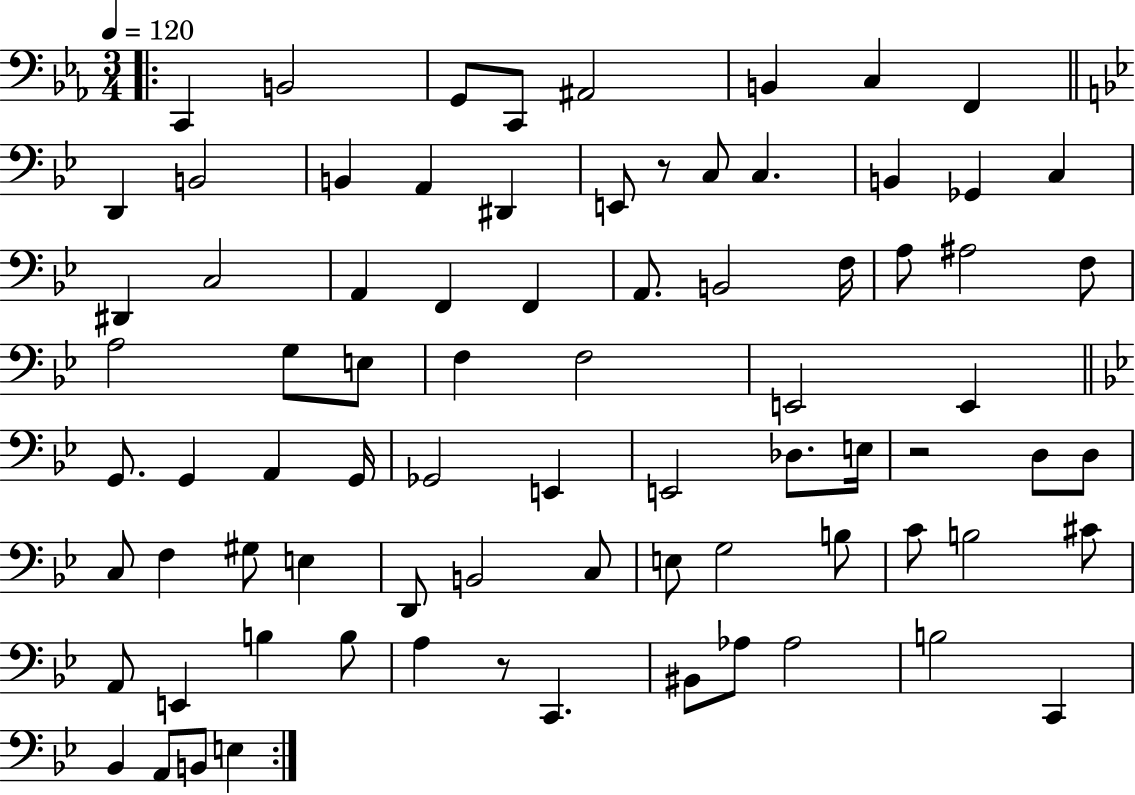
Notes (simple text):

C2/q B2/h G2/e C2/e A#2/h B2/q C3/q F2/q D2/q B2/h B2/q A2/q D#2/q E2/e R/e C3/e C3/q. B2/q Gb2/q C3/q D#2/q C3/h A2/q F2/q F2/q A2/e. B2/h F3/s A3/e A#3/h F3/e A3/h G3/e E3/e F3/q F3/h E2/h E2/q G2/e. G2/q A2/q G2/s Gb2/h E2/q E2/h Db3/e. E3/s R/h D3/e D3/e C3/e F3/q G#3/e E3/q D2/e B2/h C3/e E3/e G3/h B3/e C4/e B3/h C#4/e A2/e E2/q B3/q B3/e A3/q R/e C2/q. B#2/e Ab3/e Ab3/h B3/h C2/q Bb2/q A2/e B2/e E3/q